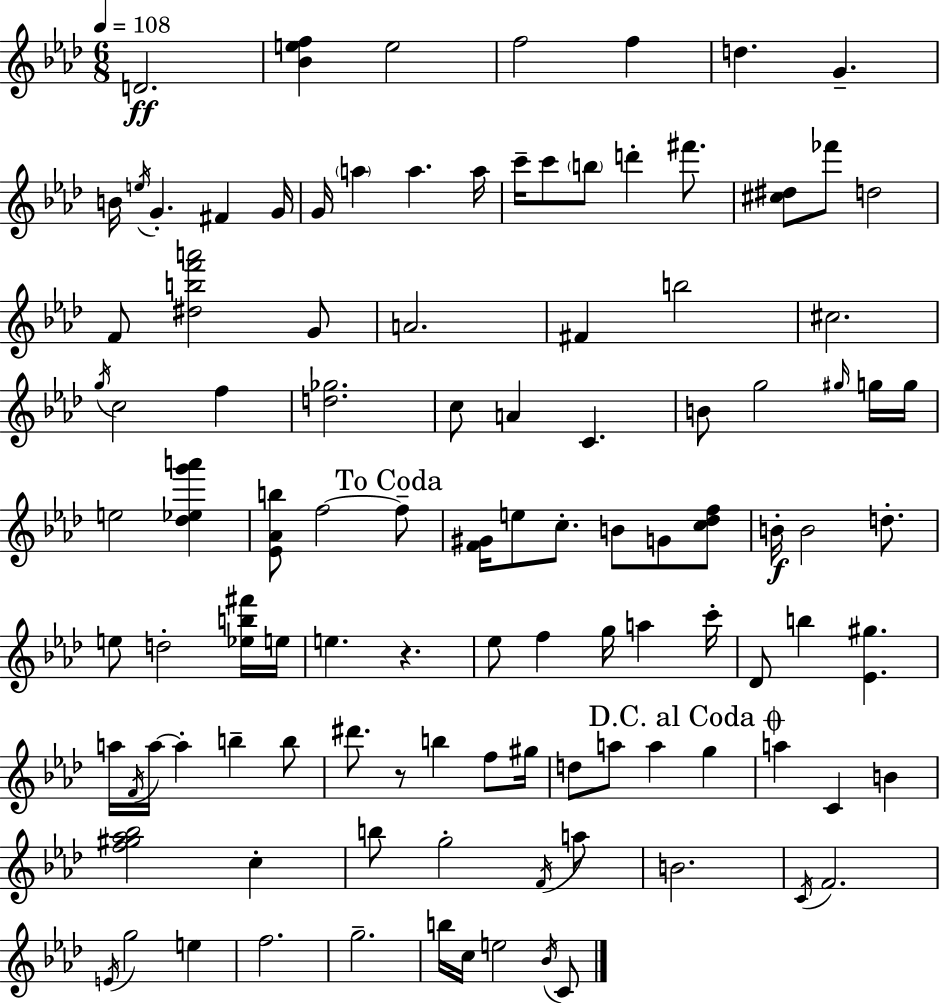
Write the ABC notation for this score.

X:1
T:
M:6/8
L:1/8
Q:1/4=108
K:Fm
!ff!=D6 | [B=ef]2 =e4 | f4 f2 | =d3 !tenuto!G3 |
=B/2 {/=e/2} .G3 ^F2 G/2 | G/2 =a2 =a3 =a/2 | !tenuto!c'/2 c' =b .=d'2 ^f'3/2 | [^c^d] _f' =d4 |
F [^d=bf'=a']4 G | =A6 | ^F2 =b4 | ^c6 |
{/g/2} c4 f2 | [=d_g]6 | c =A2 C3 | =B g4 {^g/2} =g/2 =g/2 |
=e4 [d_eg'=a']2 | [EA=b] f4- !tenuto!f "^To Coda"| [F^G]/2 =e .c3/2 =B =G [cdf] | !f!.=B/2 =B4 .=d3/2 |
=e .=d4 [_e=b^f']/2 =e/2 | =e3 z3 | e f2 g/2 =a2 .c'/2 | D =b2 [E^g]3 |
=a/2 {/F/2} =a/2- .=a2 !tenuto!=b2 =b | ^d'3/2 z =b2 f ^g/2 | =d =a =a2 g2 "^D.C. al Coda"| !coda!=a2 C2 =B2 |
[f^gab]4 .c2 | =b .g4 {/F/2} =a | =B6 | {/C/2} F6 |
{/=E/2} g4 =e2 | f6 | !tenuto!g6 | =b/2 c/2 =e4 {/_B/2} C |]